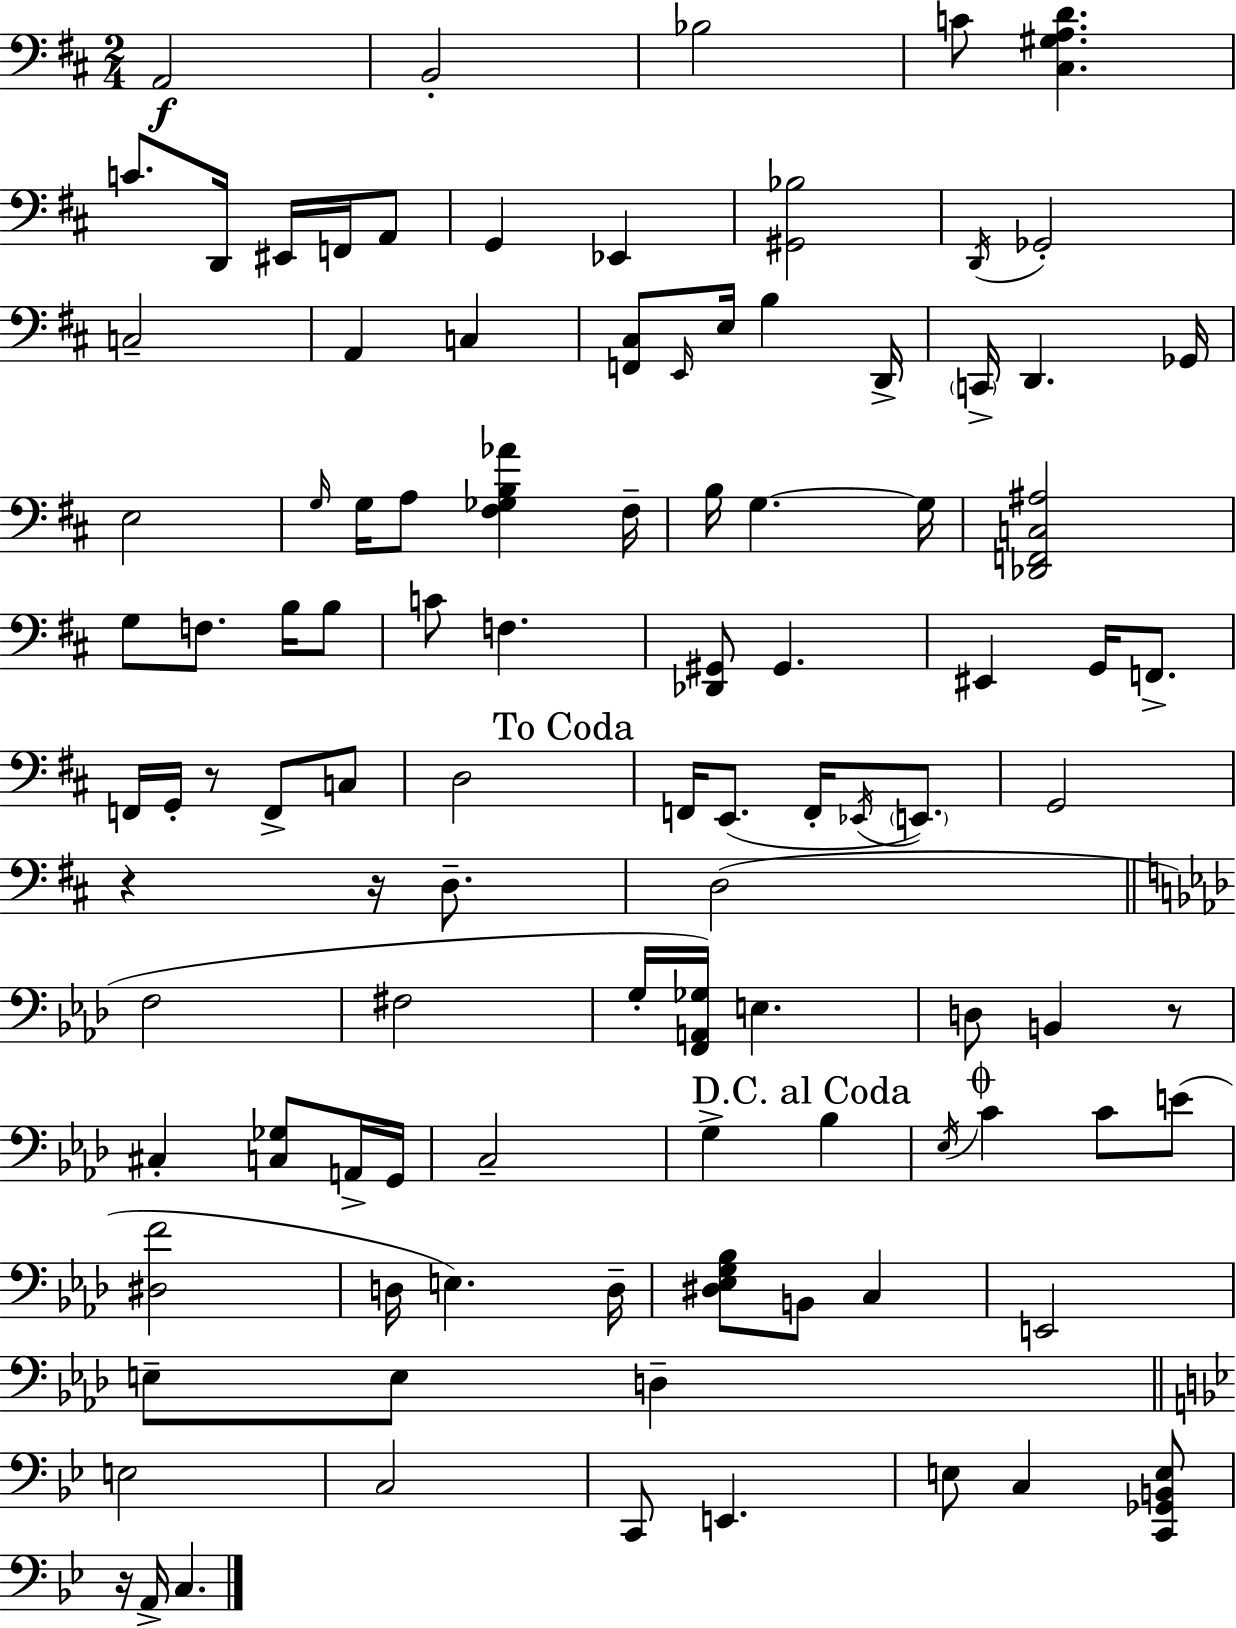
{
  \clef bass
  \numericTimeSignature
  \time 2/4
  \key d \major
  a,2\f | b,2-. | bes2 | c'8 <cis gis a d'>4. | \break c'8. d,16 eis,16 f,16 a,8 | g,4 ees,4 | <gis, bes>2 | \acciaccatura { d,16 } ges,2-. | \break c2-- | a,4 c4 | <f, cis>8 \grace { e,16 } e16 b4 d,16-> | \parenthesize c,16-> d,4. ges,16 | \break e2 | \grace { g16 } g16 a8 <fis ges b aes'>4 fis16-- | b16 g4.~ g16 | <des, f, c ais>2 | \break g8 f8. b16 b8 | c'8 f4. | <des, gis,>8 gis,4. | eis,4 g,16 f,8.-> | \break f,16 g,16-. r8 f,8-> c8 | d2 | \once \override Score.RehearsalMark.break-visibility = #begin-of-line-invisible \once \override Score.RehearsalMark.self-alignment-X = #RIGHT \mark "To Coda" f,16 e,8.( f,16-. \acciaccatura { ees,16 } \parenthesize e,8.) | g,2 | \break r4 r16 d8.-- | d2( | \bar "||" \break \key f \minor f2 | fis2 | g16-. <f, a, ges>16) e4. | d8 b,4 r8 | \break cis4-. <c ges>8 a,16-> g,16 | c2-- | g4-> bes4 | \once \override Score.RehearsalMark.break-visibility = #begin-of-line-invisible \once \override Score.RehearsalMark.self-alignment-X = #RIGHT \mark "D.C. al Coda" \acciaccatura { ees16 } <>^\markup { \musicglyph "scripts.coda" } c'4 c'8 e'8( | \break <dis f'>2 | d16 e4.) d16-- | <dis ees g bes>8 b,8 c4 | e,2 | \break e8-- e8 d4-- | \bar "||" \break \key bes \major e2 | c2 | c,8 e,4. | e8 c4 <c, ges, b, e>8 | \break r16 a,16-> c4. | \bar "|."
}